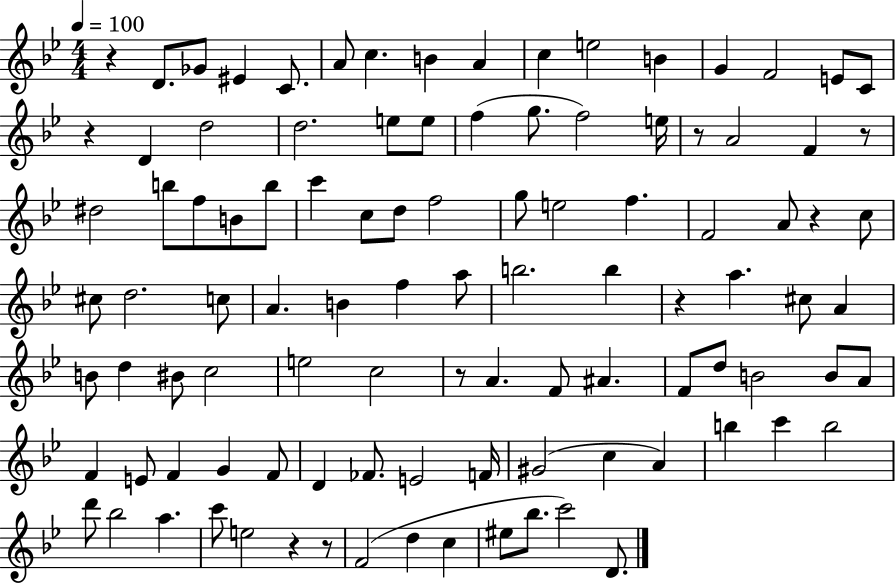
X:1
T:
M:4/4
L:1/8
Q:1/4=100
K:Bb
z2 D3/2 _G ^E2 C3/2 | A c3 =B2 A2 | c2 =e4 =B2 | G2 F4 =E C |
z2 D2 d4 | d6 =e =e | (f2 g3/2 f4) =e/2 | z A4 F2 z |
^d4 =b f =B =b | c'2 c d f4 | g =e4 f3 | F4 A z2 c |
^c d6 =c | A3 =B2 f2 a | =b6 =b2 | z2 a3 ^c A2 |
=B d2 ^B c4 | =e4 c4 | z A3 F ^A3 | F d =B4 =B A |
F2 =E F2 G2 F | D2 _F3/2 =E4 =F/2 | (^G4 c2 A2) | =b2 c'2 =b4 |
d' b4 a3 | c' =e4 z2 z | (F4 d2 c2 | ^e b3/2 c'4) D3/2 |]